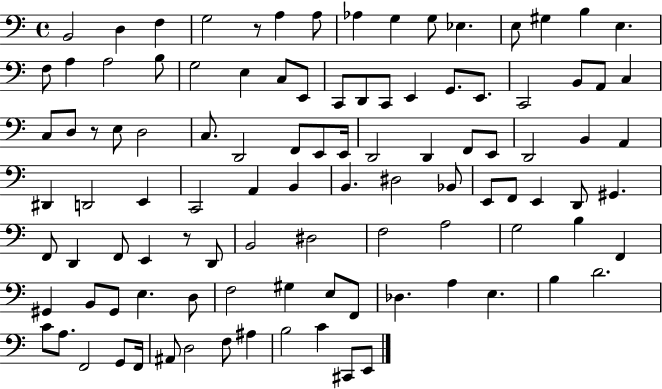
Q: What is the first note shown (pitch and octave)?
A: B2